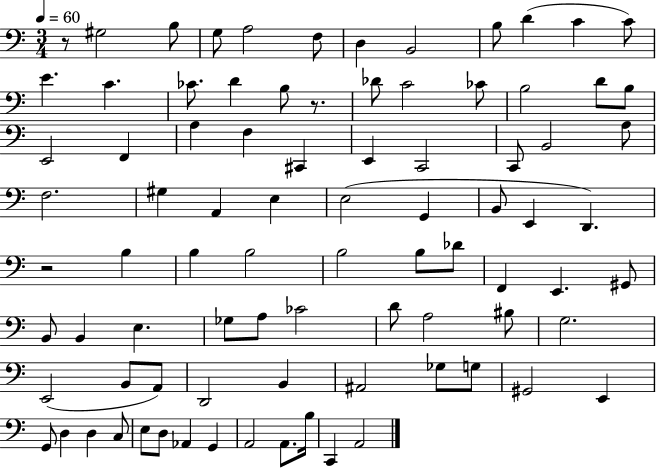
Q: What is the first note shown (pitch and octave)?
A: G#3